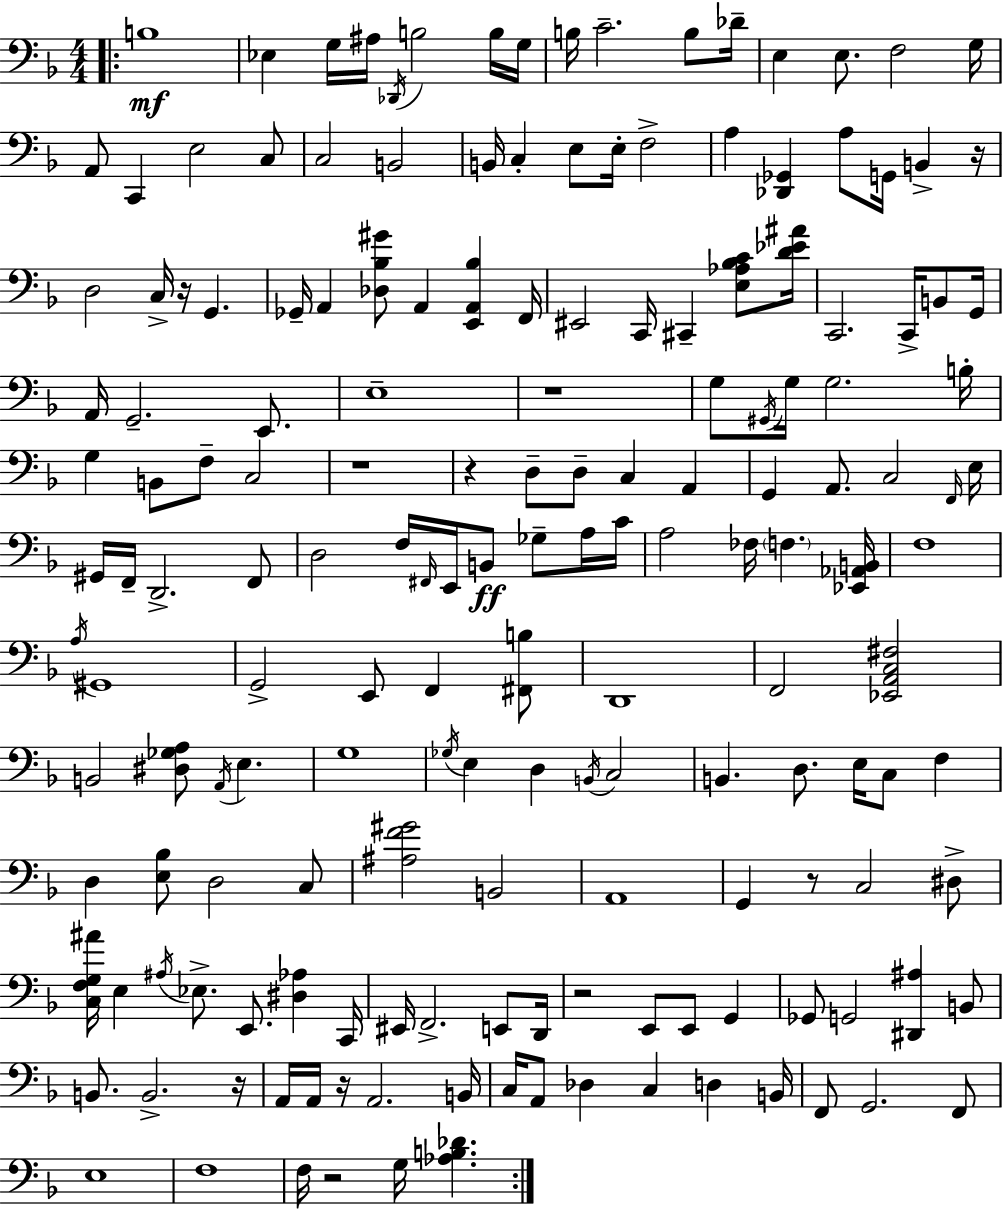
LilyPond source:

{
  \clef bass
  \numericTimeSignature
  \time 4/4
  \key d \minor
  \repeat volta 2 { \bar ".|:" b1\mf | ees4 g16 ais16 \acciaccatura { des,16 } b2 b16 g16 | b16 c'2.-- b8 des'16-- | e4 e8. f2 g16 | \break a,8 c,4 e2 c8 | c2 b,2 | b,16 c4-. e8 e16-. f2-> | a4 <des, ges,>4 a8 g,16 b,4-> r16 | \break d2 c16-> r16 g,4. | ges,16-- a,4 <des bes gis'>8 a,4 <e, a, bes>4 f,16 | eis,2 c,16 cis,4-- <e aes bes c'>8 <d' ees' ais'>16 | c,2. c,16-> b,8 g,16 | \break a,16 g,2.-- e,8. | e1-- | r1 | g8 \acciaccatura { gis,16 } g16 g2. b16-. | \break g4 b,8 f8-- c2 | r1 | r4 d8-- d8-- c4 a,4 | g,4 a,8. c2 \grace { f,16 } e16 | \break gis,16 f,16-- d,2.-> f,8 | d2 f16 \grace { fis,16 } e,16 b,8\ff ges8-- a16 c'16 | a2 fes16 \parenthesize f4. <ees, aes, b,>16 | f1 | \break \acciaccatura { a16 } gis,1 | g,2-> e,8 f,4 <fis, b>8 | d,1 | f,2 <ees, a, c fis>2 | \break b,2 <dis ges a>8 \acciaccatura { a,16 } e4. | g1 | \acciaccatura { ges16 } e4 d4 \acciaccatura { b,16 } c2 | b,4. d8. e16 c8 f4 | \break d4 <e bes>8 d2 c8 | <ais f' gis'>2 b,2 | a,1 | g,4 r8 c2 dis8-> | \break <c f g ais'>16 e4 \acciaccatura { ais16 } ees8.-> e,8. <dis aes>4 c,16 | eis,16 f,2.-> e,8 d,16 | r2 e,8 e,8 g,4 | ges,8 g,2 <dis, ais>4 b,8 | \break b,8. b,2.-> r16 | a,16 a,16 r16 a,2. b,16 | c16 a,8 des4 c4 d4 b,16 | f,8 g,2. f,8 | \break e1 | f1 | f16 r2 g16 <aes b des'>4. | }
}